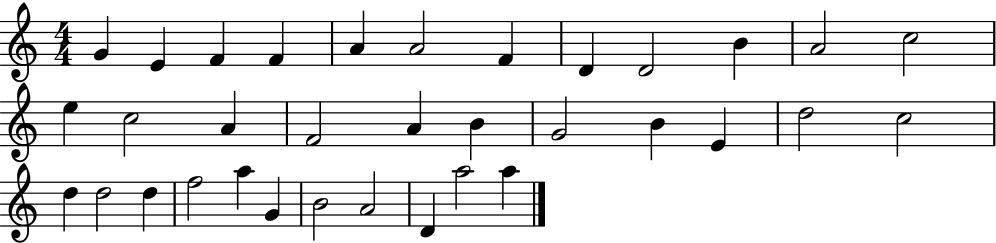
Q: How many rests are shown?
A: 0